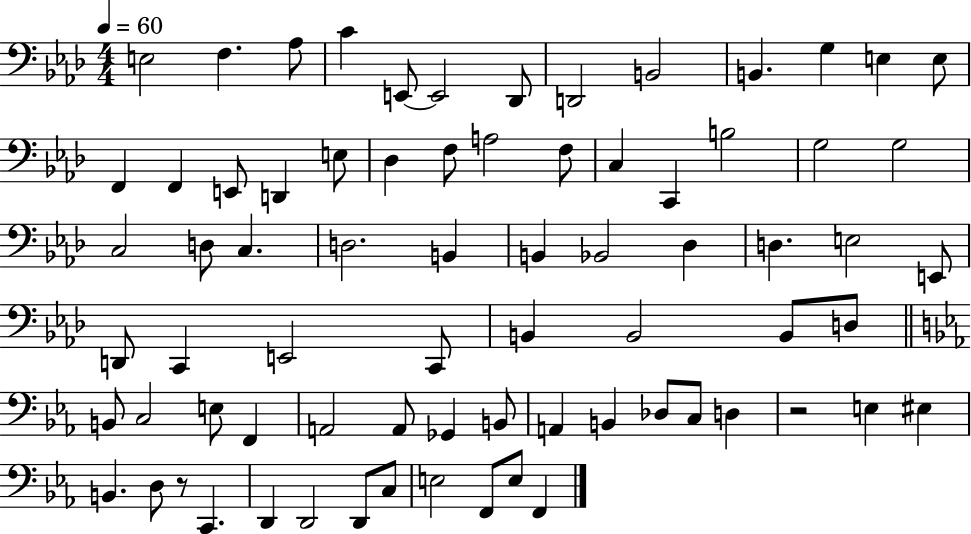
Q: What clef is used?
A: bass